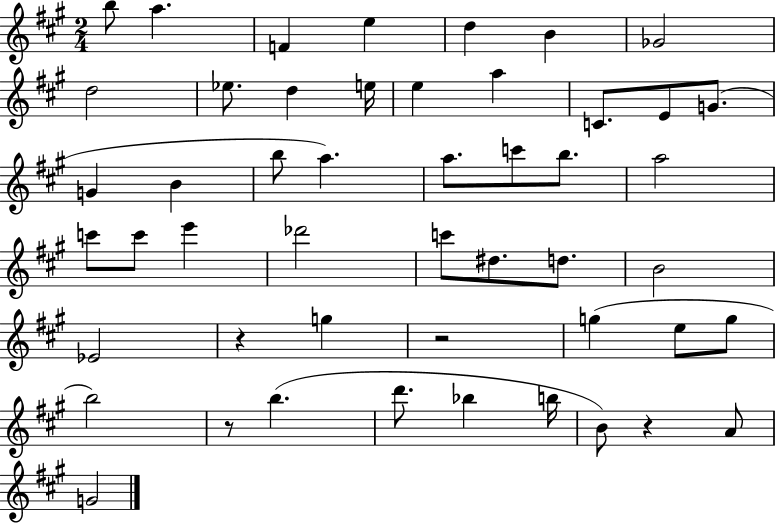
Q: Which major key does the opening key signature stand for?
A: A major